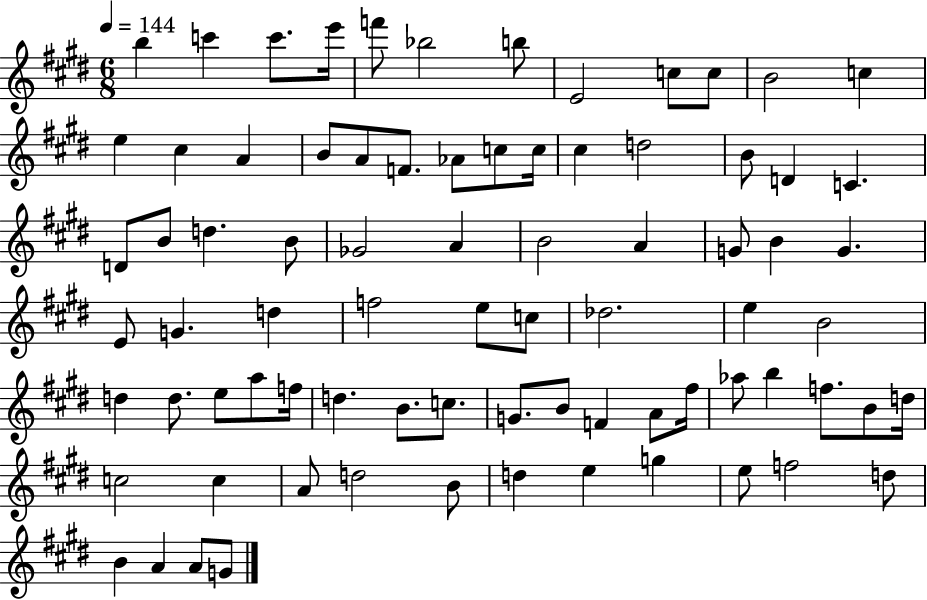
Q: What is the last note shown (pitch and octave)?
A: G4